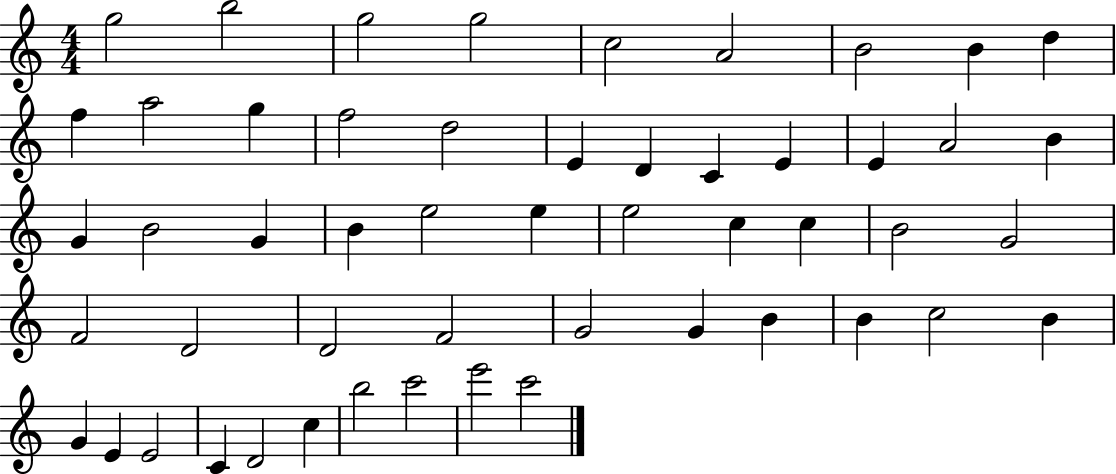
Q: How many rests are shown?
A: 0